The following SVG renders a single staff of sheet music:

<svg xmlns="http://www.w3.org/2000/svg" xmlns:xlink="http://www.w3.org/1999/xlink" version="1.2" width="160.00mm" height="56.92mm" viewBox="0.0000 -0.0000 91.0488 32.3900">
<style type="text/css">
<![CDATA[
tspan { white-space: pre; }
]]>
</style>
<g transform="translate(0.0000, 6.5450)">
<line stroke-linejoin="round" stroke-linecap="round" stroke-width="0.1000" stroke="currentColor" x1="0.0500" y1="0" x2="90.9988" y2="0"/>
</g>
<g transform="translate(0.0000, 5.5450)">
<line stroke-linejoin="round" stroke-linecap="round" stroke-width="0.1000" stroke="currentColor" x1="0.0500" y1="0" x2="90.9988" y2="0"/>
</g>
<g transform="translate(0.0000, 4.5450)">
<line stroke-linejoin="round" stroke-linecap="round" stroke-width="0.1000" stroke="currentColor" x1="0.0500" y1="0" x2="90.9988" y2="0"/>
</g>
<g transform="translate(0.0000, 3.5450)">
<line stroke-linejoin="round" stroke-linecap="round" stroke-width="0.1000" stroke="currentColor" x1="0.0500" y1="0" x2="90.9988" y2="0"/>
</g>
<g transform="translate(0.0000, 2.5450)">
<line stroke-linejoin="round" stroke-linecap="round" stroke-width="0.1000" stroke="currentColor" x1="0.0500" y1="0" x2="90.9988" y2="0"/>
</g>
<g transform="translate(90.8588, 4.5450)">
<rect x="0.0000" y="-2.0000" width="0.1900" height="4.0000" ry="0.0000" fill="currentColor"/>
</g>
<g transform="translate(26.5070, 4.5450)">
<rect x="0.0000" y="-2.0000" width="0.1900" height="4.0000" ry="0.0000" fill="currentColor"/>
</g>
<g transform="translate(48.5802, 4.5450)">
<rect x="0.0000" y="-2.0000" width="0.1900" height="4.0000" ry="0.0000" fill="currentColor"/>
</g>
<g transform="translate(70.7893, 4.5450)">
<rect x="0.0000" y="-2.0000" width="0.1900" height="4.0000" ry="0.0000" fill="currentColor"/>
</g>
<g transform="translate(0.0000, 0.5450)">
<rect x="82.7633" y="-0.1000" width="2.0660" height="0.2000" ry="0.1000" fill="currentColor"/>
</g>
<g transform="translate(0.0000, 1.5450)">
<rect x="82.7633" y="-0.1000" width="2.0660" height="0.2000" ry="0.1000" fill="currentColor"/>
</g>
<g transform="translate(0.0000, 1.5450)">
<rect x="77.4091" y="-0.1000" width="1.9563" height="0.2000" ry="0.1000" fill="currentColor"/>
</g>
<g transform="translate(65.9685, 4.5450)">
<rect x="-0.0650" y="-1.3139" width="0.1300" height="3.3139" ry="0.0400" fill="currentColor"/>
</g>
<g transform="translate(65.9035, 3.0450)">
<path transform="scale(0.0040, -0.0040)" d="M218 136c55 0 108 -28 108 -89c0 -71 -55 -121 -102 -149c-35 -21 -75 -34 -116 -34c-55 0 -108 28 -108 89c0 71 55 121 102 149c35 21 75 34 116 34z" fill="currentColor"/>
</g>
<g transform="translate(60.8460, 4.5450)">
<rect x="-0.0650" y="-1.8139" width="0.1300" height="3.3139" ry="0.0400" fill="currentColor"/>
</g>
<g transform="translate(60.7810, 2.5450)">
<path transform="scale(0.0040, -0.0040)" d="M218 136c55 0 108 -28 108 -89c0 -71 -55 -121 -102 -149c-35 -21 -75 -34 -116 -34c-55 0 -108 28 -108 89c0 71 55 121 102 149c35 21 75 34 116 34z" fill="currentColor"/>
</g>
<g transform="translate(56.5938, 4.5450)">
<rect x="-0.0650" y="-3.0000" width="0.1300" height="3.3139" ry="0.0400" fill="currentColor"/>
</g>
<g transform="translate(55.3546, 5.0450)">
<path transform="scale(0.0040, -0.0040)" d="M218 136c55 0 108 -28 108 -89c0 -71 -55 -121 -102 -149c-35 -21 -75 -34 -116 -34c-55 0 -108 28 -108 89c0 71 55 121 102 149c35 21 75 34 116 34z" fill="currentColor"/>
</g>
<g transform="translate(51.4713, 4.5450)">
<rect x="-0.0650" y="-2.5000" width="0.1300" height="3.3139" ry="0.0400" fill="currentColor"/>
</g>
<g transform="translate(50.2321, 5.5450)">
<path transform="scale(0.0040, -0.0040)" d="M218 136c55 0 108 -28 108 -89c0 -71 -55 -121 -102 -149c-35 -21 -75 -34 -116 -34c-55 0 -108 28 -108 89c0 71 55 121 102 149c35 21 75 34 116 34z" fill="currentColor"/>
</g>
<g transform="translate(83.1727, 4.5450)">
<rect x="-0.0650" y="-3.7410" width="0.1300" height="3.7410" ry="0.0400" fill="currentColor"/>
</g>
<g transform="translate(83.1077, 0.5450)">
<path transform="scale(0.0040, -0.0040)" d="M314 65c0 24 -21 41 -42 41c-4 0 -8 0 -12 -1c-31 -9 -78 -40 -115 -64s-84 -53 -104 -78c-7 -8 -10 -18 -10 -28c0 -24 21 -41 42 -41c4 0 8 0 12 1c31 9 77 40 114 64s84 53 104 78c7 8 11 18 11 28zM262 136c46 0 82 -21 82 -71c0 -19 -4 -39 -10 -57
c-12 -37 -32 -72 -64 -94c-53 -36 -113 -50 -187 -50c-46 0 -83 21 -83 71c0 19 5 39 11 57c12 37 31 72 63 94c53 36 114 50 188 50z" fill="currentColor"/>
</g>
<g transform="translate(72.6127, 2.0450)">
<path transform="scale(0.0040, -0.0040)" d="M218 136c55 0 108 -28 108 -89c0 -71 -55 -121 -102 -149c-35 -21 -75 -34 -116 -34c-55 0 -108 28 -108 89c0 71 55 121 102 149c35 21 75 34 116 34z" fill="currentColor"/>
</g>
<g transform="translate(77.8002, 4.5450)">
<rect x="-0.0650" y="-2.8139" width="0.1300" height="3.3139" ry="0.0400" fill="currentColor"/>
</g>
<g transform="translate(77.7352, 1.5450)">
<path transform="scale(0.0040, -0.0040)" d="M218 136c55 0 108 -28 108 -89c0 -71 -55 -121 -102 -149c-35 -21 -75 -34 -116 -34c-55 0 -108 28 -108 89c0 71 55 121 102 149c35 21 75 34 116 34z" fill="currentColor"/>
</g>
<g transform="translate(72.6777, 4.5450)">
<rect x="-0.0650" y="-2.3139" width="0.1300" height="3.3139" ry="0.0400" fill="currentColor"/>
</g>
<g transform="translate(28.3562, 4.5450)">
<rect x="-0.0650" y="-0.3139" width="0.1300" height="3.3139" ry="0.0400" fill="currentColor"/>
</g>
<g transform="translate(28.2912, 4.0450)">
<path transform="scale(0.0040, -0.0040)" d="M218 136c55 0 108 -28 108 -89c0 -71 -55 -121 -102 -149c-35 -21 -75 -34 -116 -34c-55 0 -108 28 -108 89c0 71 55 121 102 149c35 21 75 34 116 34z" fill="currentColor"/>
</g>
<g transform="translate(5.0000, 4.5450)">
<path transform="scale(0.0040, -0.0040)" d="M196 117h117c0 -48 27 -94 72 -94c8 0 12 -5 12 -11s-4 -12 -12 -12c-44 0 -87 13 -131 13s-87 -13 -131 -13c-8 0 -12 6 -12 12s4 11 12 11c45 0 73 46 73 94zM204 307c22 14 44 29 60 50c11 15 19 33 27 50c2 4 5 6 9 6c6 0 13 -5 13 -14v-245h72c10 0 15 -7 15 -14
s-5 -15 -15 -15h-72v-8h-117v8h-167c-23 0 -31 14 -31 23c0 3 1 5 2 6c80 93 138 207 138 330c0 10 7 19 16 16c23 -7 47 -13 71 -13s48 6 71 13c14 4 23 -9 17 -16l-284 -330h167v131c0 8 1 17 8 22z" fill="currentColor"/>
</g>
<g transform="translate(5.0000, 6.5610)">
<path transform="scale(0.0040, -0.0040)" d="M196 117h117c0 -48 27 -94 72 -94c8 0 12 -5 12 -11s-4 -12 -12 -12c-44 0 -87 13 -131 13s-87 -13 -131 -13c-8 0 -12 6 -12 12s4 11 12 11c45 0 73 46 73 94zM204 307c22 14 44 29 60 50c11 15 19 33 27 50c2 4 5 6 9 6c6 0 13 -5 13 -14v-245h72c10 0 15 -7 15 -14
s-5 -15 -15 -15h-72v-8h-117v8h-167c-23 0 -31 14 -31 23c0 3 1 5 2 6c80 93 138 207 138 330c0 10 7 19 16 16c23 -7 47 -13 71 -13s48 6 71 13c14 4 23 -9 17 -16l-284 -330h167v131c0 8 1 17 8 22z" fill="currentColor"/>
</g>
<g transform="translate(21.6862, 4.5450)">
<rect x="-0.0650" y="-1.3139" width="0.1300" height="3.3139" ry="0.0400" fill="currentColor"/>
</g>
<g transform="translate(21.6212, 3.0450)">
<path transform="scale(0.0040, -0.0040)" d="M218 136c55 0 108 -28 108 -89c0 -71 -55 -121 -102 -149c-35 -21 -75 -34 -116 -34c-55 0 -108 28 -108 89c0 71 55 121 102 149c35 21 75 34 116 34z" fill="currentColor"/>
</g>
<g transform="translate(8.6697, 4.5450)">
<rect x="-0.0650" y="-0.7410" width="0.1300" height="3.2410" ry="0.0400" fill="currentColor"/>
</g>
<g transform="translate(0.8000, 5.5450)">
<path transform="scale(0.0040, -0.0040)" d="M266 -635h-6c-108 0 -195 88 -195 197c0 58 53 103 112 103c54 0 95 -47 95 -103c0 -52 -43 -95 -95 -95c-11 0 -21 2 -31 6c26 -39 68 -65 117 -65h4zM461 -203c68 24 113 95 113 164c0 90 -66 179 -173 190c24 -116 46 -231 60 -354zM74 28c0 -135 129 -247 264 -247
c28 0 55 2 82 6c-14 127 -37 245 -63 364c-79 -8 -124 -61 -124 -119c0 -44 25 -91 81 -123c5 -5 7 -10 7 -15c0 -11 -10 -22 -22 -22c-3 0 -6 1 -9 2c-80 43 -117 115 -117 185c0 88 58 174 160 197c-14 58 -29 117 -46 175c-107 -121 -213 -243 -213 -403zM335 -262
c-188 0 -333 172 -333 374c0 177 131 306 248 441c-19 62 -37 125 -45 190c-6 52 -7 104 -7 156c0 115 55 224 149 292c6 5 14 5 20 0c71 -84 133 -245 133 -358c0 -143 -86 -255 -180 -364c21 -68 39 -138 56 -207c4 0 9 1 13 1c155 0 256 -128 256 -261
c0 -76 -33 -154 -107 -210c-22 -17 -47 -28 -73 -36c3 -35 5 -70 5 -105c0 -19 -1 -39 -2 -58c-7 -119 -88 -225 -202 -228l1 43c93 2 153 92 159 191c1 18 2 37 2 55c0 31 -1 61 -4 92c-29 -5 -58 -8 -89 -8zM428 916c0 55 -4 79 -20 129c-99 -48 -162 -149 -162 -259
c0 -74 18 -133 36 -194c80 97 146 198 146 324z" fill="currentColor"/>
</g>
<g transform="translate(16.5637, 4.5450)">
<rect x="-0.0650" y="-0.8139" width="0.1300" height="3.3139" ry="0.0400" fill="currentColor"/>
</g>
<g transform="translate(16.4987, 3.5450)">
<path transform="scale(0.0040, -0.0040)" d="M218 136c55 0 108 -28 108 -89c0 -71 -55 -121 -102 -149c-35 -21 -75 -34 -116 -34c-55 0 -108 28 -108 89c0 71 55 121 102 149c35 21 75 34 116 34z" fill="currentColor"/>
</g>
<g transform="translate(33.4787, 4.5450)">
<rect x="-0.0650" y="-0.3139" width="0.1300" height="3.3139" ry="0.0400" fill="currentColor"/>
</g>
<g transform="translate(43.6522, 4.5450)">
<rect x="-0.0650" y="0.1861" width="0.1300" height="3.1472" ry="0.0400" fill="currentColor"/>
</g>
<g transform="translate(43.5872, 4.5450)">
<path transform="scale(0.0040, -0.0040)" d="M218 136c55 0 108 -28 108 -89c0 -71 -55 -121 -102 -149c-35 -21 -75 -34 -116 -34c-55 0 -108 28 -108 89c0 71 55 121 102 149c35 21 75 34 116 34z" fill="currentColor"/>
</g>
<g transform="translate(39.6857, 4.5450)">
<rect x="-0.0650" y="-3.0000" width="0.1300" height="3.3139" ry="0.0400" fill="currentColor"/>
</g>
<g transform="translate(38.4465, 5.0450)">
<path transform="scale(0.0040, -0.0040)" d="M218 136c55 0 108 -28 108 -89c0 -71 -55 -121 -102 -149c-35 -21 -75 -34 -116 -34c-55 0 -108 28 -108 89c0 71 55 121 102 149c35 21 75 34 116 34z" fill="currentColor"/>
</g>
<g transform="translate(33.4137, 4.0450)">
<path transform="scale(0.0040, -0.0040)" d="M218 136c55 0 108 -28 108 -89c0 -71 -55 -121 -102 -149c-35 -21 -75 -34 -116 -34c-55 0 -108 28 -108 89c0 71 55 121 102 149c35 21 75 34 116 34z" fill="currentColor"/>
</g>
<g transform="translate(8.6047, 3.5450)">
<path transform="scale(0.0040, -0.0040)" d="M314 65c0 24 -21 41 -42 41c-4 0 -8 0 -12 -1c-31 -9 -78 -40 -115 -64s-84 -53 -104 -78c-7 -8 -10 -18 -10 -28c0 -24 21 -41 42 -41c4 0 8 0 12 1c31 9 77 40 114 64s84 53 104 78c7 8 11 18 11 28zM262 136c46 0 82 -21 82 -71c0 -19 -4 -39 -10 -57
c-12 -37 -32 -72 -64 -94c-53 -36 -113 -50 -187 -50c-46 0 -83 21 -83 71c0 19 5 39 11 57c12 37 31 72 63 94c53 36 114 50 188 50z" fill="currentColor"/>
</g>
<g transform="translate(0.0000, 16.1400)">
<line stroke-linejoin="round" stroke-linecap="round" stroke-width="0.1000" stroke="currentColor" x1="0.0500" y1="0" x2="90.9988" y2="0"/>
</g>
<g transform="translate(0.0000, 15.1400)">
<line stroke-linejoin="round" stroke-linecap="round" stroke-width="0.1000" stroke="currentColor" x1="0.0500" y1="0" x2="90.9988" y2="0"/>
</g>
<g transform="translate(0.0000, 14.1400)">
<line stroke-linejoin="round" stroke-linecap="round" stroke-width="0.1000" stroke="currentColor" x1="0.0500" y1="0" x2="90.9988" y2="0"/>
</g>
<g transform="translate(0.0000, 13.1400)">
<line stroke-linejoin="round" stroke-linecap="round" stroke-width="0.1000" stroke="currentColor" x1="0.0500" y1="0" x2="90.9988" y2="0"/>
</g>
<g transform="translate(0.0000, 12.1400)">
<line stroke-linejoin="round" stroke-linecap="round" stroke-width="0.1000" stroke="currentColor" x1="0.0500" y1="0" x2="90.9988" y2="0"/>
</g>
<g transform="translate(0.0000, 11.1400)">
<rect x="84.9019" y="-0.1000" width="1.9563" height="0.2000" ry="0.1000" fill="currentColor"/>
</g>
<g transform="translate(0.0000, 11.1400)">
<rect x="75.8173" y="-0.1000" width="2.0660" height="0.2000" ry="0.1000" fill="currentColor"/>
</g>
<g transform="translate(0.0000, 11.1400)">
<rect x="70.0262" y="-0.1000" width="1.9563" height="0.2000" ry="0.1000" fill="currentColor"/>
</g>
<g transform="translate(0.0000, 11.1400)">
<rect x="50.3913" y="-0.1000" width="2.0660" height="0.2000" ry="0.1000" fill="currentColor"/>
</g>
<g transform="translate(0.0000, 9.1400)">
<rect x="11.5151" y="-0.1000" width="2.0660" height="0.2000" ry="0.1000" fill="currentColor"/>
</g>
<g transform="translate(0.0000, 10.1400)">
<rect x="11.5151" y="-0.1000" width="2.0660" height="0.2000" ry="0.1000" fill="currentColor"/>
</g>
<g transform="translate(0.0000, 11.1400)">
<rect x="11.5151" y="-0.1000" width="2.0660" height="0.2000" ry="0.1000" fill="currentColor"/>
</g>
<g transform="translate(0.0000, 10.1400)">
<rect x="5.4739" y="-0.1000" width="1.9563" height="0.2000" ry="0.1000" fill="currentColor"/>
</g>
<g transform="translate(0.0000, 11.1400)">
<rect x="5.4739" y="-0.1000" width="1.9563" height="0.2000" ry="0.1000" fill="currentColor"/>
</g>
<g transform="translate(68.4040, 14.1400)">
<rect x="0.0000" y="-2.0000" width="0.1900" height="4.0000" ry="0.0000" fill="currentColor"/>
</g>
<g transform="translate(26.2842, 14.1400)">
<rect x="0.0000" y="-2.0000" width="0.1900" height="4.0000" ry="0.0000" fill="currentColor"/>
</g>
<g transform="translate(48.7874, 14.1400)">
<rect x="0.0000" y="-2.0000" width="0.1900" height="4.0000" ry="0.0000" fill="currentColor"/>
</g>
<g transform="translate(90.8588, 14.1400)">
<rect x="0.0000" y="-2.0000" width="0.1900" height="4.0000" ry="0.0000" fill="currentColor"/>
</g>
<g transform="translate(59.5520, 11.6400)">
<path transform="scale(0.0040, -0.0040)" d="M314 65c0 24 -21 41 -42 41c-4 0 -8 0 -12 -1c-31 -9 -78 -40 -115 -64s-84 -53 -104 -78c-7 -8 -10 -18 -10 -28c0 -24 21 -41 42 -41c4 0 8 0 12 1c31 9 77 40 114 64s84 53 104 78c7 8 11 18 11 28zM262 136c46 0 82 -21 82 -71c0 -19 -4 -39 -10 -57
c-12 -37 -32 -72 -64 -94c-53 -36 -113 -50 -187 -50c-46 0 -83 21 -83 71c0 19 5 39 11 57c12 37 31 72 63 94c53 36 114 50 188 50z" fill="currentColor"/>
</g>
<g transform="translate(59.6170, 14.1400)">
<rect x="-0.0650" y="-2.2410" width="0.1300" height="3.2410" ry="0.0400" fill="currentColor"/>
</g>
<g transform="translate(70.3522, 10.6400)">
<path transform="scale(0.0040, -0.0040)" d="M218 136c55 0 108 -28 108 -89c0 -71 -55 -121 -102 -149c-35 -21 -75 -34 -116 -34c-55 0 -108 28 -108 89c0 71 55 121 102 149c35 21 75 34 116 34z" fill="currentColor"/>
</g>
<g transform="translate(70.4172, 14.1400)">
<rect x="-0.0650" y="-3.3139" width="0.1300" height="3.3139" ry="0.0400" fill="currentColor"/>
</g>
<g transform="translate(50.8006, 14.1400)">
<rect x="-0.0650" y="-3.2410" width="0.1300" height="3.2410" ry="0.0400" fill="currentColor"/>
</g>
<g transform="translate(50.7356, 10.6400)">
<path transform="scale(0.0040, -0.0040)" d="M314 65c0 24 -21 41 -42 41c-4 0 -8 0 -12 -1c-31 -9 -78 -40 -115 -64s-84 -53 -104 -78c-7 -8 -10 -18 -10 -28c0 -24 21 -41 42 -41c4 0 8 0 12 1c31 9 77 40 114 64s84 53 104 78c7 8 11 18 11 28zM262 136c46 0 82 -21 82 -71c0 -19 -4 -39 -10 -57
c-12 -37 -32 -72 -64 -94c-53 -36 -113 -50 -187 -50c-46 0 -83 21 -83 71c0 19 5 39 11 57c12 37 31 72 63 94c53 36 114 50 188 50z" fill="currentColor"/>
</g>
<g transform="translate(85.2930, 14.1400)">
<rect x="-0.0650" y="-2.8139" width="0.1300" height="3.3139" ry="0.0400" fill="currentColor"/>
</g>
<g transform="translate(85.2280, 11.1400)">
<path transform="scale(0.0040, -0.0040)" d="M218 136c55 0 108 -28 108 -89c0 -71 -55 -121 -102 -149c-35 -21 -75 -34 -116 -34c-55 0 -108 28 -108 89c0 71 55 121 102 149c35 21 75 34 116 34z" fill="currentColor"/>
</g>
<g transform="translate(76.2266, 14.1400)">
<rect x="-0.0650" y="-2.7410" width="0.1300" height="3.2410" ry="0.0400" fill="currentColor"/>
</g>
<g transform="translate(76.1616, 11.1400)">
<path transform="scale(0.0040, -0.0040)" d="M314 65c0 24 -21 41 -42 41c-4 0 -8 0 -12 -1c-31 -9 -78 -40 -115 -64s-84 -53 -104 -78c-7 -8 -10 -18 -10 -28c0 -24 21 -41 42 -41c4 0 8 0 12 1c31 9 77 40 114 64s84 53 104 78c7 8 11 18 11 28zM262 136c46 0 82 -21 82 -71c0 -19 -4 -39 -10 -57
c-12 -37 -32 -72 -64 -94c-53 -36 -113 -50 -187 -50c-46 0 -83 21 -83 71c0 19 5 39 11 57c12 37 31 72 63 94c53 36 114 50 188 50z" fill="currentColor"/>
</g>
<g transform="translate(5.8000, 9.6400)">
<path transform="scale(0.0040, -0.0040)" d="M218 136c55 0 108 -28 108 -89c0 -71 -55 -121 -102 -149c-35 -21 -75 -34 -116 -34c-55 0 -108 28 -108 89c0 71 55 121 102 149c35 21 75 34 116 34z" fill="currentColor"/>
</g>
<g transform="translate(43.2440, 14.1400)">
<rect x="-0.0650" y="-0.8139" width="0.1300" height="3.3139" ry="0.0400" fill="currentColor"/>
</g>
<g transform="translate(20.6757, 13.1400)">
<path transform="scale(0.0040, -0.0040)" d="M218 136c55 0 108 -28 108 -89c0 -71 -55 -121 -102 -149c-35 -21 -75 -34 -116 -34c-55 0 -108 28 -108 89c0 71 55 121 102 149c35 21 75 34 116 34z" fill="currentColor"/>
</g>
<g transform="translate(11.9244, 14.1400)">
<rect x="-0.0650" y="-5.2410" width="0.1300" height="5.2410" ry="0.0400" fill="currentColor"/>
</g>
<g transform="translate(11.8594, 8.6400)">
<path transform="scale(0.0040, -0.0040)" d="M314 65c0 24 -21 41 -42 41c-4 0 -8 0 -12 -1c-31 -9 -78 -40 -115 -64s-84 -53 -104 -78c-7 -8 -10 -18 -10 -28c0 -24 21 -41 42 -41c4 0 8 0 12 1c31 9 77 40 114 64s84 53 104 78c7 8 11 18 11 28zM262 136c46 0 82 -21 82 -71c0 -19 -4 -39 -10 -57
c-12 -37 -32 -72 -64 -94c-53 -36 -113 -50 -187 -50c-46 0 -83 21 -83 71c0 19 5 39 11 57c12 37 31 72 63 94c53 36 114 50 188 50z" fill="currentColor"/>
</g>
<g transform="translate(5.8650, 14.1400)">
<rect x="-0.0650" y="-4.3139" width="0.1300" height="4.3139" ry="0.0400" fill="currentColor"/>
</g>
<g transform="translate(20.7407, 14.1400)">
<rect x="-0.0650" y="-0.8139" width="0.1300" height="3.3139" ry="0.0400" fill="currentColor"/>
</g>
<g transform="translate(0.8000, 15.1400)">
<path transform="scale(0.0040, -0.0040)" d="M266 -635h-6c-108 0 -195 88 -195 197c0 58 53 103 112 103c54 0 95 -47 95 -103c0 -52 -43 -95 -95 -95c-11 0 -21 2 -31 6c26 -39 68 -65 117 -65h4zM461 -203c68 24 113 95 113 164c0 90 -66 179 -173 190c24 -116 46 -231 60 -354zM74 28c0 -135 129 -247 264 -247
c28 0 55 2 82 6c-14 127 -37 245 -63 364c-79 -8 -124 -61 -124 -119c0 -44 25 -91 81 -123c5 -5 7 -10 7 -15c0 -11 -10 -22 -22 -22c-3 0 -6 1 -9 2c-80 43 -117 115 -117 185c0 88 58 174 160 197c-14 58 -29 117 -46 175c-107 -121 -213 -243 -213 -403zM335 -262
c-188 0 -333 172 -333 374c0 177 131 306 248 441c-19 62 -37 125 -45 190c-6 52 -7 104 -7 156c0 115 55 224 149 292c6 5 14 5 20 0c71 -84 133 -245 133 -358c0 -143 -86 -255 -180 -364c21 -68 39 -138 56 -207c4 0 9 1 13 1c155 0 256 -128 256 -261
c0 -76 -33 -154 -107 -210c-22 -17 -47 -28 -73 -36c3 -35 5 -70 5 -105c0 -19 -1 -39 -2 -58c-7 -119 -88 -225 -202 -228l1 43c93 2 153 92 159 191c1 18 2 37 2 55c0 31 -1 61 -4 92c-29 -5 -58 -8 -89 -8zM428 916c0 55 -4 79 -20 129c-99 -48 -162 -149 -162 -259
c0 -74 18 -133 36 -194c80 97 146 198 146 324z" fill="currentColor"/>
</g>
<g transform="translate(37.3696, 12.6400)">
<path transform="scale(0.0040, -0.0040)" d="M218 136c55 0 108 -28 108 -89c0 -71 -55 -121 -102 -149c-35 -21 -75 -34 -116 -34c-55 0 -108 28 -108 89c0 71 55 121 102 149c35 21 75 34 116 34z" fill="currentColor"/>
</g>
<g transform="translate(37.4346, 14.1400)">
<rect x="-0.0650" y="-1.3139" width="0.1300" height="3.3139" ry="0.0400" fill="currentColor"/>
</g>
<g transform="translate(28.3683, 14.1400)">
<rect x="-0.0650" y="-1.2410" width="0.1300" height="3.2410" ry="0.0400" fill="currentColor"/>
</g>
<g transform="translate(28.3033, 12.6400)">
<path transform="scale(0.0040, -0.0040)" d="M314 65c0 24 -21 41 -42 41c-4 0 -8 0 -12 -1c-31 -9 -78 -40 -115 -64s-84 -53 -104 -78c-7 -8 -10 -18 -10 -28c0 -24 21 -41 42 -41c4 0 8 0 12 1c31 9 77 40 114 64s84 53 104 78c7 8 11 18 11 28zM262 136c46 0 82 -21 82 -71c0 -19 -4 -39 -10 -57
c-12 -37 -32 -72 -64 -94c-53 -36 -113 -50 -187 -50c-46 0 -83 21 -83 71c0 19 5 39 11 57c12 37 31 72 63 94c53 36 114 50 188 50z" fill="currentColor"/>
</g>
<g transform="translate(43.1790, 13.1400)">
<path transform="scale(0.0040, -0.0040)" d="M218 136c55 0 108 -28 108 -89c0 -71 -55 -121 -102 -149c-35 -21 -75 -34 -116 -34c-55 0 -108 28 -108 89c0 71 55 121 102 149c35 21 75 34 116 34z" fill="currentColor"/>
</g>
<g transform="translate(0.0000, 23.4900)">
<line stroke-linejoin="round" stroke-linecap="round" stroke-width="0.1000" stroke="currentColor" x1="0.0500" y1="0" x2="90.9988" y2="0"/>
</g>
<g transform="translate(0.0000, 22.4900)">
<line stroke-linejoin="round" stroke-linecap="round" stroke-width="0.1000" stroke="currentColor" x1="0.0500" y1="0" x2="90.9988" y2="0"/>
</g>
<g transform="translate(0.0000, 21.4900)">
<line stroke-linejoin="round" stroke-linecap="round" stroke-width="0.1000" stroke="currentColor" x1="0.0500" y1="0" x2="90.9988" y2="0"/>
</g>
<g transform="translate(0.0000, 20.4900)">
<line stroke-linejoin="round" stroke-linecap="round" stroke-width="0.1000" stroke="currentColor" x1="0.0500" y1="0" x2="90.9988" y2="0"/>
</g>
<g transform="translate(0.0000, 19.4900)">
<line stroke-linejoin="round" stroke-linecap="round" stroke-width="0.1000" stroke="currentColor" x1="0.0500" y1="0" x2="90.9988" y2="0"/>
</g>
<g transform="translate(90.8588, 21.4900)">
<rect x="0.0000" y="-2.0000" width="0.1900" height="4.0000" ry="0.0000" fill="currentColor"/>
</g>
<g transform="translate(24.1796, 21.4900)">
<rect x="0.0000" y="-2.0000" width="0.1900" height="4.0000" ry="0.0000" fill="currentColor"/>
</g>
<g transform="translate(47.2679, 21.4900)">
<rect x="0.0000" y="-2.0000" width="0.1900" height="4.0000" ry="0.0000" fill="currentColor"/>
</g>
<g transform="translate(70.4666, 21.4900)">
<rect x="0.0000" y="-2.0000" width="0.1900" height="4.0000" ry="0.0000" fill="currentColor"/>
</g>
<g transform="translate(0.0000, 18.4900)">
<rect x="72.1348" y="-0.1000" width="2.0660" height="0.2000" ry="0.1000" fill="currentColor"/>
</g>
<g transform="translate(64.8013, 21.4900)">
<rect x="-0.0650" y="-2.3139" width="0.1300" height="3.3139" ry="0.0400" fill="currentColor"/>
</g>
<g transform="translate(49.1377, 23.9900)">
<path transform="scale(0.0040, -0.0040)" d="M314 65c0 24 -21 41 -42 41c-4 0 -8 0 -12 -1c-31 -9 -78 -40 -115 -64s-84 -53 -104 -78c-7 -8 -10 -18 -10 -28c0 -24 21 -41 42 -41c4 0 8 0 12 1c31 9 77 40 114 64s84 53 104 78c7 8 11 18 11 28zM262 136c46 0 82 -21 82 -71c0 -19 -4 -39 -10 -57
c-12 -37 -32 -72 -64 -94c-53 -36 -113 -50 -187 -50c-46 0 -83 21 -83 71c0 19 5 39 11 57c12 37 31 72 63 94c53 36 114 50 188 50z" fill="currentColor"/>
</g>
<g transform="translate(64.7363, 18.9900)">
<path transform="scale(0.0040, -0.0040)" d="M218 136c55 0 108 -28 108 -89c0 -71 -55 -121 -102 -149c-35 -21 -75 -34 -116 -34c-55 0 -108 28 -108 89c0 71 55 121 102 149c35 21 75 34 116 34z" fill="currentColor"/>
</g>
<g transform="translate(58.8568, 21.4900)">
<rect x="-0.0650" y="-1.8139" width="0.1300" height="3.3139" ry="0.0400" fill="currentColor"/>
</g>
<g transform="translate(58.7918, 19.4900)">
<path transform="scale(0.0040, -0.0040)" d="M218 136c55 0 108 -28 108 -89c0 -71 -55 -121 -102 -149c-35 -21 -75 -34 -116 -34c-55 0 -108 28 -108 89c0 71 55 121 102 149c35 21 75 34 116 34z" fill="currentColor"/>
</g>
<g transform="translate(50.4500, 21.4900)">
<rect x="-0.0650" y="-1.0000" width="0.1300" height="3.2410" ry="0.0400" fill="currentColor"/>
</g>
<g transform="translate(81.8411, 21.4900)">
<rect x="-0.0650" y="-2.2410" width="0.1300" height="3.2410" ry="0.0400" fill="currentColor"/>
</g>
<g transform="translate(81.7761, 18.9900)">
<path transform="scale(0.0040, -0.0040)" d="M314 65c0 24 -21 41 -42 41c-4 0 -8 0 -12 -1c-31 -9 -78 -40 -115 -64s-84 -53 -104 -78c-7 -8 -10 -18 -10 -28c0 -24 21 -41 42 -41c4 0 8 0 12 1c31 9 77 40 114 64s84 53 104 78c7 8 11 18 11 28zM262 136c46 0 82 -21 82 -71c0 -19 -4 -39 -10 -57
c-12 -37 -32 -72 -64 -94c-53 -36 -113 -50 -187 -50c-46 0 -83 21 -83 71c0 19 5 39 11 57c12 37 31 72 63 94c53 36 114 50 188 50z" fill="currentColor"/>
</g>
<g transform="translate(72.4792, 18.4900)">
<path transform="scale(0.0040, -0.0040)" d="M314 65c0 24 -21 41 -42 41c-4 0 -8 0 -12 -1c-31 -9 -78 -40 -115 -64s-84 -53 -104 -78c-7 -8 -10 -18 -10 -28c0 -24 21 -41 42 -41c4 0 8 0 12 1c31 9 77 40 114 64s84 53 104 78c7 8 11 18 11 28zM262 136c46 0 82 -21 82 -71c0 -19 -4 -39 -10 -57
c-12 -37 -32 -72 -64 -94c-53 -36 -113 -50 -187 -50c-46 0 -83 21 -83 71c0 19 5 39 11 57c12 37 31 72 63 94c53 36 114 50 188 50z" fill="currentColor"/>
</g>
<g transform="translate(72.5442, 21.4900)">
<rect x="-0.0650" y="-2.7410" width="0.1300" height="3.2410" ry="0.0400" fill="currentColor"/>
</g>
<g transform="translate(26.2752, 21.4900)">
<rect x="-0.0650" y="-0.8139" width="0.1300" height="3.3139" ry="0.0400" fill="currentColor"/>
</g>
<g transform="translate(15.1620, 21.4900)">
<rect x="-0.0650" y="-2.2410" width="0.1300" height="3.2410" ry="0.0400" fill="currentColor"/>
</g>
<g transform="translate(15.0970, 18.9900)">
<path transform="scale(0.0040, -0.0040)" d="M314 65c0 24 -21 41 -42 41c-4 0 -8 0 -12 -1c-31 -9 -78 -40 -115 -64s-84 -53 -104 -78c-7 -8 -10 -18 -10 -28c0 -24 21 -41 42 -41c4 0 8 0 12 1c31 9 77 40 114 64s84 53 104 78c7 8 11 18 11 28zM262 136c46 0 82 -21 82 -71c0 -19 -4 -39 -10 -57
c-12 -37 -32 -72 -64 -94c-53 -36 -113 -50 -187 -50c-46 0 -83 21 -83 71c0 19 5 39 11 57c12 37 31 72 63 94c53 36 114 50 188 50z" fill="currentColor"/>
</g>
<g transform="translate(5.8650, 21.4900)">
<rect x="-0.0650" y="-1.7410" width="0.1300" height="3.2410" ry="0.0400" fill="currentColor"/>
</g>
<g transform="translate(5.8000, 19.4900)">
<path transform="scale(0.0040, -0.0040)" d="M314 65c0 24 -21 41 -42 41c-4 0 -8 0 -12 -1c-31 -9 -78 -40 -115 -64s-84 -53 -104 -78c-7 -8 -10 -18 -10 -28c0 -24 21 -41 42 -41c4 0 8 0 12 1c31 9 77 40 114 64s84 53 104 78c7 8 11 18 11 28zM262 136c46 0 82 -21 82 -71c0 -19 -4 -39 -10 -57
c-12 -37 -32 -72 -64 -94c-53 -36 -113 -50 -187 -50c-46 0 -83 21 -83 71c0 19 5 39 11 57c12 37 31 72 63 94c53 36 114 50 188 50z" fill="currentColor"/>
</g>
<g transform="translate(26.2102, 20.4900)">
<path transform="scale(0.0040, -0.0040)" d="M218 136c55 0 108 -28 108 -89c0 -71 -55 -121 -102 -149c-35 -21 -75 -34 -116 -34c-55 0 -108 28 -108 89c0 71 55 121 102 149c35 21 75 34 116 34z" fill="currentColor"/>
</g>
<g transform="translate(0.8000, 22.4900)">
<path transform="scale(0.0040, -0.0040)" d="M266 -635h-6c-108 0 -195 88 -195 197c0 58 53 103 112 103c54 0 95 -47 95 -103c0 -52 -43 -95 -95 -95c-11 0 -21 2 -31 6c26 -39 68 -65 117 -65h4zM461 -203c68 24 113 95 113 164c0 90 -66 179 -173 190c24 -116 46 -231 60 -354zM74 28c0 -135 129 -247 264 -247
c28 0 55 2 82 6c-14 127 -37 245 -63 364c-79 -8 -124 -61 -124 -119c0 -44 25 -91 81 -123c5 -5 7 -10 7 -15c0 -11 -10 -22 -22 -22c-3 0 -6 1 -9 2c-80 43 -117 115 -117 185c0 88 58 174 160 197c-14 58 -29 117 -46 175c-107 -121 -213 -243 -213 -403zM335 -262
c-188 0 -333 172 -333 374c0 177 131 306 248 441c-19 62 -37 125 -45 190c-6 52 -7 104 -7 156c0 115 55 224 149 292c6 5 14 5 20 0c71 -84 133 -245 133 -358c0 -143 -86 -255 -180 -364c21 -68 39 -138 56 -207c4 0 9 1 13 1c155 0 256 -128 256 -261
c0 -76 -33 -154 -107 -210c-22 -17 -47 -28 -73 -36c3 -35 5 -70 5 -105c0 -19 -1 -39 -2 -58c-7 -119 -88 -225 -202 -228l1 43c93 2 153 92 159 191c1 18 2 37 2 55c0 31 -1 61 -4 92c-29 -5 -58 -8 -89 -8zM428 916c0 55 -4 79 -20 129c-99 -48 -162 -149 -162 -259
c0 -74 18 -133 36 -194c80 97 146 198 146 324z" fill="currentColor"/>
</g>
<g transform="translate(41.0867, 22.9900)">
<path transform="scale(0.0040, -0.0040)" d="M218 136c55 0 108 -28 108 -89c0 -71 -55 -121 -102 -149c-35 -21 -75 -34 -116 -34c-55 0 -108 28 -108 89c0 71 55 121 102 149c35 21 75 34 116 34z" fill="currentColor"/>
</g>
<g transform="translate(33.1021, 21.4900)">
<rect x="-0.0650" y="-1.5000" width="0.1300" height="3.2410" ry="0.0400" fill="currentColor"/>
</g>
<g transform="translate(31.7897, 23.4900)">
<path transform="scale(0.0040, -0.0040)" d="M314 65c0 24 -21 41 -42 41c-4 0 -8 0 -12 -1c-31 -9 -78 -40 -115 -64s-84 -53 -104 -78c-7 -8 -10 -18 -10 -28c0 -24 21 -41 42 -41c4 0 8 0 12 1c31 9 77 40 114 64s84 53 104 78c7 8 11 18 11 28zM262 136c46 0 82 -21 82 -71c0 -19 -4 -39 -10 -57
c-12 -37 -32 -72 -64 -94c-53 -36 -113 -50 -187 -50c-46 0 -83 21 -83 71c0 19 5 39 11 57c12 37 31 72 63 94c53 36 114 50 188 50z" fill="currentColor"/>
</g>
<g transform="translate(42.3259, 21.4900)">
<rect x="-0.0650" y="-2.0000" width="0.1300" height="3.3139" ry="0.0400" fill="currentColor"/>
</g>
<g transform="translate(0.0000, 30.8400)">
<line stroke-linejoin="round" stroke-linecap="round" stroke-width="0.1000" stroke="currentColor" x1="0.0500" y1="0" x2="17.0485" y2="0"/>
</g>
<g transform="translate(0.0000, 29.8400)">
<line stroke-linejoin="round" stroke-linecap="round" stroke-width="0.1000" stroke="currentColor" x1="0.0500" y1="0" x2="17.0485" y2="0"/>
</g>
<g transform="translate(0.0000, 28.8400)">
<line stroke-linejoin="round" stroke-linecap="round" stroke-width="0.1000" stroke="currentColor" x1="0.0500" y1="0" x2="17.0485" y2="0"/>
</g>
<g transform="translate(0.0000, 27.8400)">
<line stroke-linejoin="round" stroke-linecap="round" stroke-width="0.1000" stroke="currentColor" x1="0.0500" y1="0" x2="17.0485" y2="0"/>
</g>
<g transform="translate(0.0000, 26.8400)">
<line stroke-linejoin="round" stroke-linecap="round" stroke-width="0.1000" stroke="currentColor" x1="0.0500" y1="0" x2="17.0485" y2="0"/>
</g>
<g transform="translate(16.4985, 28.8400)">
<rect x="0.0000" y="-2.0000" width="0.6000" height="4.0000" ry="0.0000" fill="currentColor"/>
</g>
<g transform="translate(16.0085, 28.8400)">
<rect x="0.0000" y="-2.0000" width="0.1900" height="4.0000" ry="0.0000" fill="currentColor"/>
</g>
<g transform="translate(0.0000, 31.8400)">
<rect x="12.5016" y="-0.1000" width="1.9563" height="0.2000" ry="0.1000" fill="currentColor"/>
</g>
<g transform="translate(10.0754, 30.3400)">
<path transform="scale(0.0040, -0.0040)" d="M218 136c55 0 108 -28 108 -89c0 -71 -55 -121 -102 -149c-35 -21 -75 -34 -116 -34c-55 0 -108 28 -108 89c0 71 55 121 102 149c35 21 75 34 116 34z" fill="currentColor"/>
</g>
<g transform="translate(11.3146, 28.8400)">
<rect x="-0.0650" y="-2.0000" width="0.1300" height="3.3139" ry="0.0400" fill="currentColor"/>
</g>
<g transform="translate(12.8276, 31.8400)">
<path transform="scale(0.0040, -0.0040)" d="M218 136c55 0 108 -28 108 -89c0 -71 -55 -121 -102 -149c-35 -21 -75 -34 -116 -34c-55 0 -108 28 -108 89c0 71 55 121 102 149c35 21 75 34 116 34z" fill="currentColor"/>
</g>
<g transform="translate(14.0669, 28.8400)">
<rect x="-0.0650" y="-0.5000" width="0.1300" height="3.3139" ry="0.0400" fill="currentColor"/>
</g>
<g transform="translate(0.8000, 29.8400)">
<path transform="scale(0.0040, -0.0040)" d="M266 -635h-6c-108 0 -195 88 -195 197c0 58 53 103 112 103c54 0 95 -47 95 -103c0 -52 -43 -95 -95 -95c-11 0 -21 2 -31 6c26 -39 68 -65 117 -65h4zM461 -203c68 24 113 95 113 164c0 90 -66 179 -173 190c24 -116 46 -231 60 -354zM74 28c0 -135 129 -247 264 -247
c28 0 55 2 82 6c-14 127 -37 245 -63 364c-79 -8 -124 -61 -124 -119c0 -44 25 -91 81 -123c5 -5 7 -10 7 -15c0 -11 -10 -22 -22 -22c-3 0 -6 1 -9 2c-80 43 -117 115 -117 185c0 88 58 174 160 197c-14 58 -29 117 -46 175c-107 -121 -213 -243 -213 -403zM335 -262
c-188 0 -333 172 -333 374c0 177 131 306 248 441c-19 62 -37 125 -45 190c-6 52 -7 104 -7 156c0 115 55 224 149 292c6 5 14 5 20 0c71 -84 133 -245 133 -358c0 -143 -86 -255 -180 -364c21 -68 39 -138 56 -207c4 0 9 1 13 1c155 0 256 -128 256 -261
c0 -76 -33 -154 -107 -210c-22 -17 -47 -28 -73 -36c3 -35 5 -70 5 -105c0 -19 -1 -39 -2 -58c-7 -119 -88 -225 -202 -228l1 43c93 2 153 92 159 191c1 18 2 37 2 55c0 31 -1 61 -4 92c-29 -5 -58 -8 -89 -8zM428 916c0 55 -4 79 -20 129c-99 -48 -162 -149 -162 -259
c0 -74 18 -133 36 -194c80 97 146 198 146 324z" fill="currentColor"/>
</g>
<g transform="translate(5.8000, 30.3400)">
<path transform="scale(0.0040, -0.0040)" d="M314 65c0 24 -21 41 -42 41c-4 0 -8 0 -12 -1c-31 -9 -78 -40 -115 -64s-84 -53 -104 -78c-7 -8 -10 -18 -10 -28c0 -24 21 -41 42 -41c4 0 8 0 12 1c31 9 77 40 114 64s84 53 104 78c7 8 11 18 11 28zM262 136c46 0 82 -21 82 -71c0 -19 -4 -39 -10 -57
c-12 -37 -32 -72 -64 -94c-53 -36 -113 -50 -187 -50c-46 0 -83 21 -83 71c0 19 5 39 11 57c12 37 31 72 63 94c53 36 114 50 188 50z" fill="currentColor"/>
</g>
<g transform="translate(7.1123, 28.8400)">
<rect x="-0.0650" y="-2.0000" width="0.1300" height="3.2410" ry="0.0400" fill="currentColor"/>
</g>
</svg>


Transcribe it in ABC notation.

X:1
T:
M:4/4
L:1/8
K:C
d4 d2 e2 | c2 c2 A2 B2 | G2 A2 f2 e2 | g2 a2 c'4 |
d'2 f'4 d2 | e4 e2 d2 | b4 g4 | b2 a4 a2 |
f4 g4 | d2 E4 F2 | D4 f2 g2 | a4 g4 |
F4 F2 C2 |]